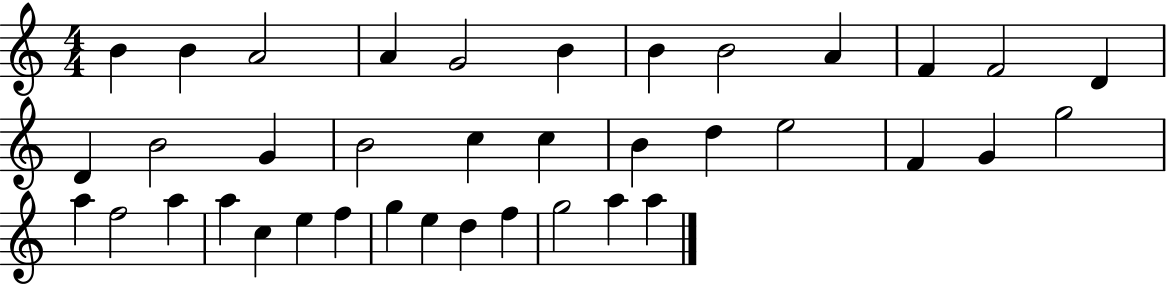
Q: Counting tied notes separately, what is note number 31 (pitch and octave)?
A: F5